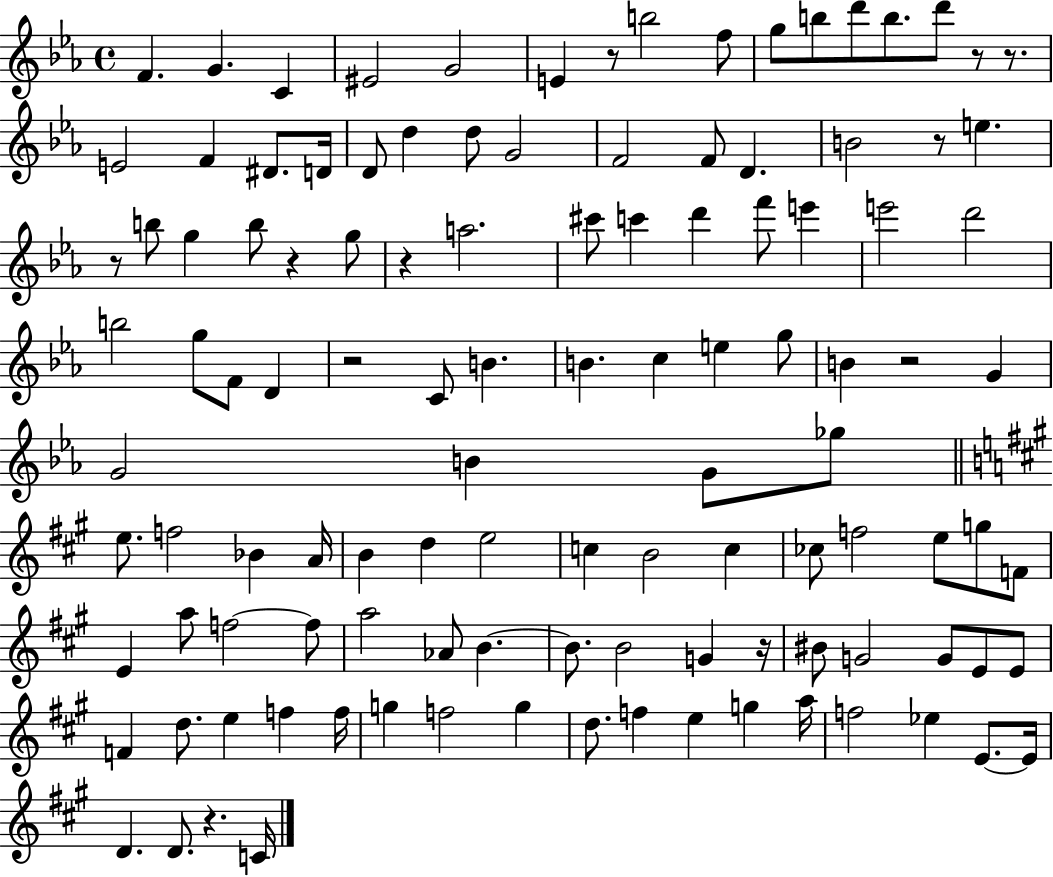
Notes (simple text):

F4/q. G4/q. C4/q E#4/h G4/h E4/q R/e B5/h F5/e G5/e B5/e D6/e B5/e. D6/e R/e R/e. E4/h F4/q D#4/e. D4/s D4/e D5/q D5/e G4/h F4/h F4/e D4/q. B4/h R/e E5/q. R/e B5/e G5/q B5/e R/q G5/e R/q A5/h. C#6/e C6/q D6/q F6/e E6/q E6/h D6/h B5/h G5/e F4/e D4/q R/h C4/e B4/q. B4/q. C5/q E5/q G5/e B4/q R/h G4/q G4/h B4/q G4/e Gb5/e E5/e. F5/h Bb4/q A4/s B4/q D5/q E5/h C5/q B4/h C5/q Cb5/e F5/h E5/e G5/e F4/e E4/q A5/e F5/h F5/e A5/h Ab4/e B4/q. B4/e. B4/h G4/q R/s B#4/e G4/h G4/e E4/e E4/e F4/q D5/e. E5/q F5/q F5/s G5/q F5/h G5/q D5/e. F5/q E5/q G5/q A5/s F5/h Eb5/q E4/e. E4/s D4/q. D4/e. R/q. C4/s